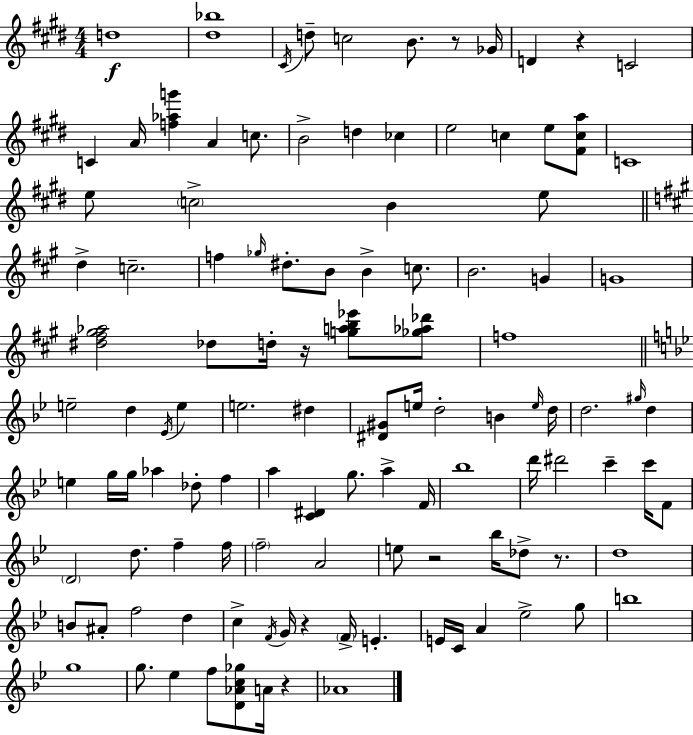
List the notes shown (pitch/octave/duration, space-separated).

D5/w [D#5,Bb5]/w {C#4/s} D5/e C5/h B4/e. R/e Gb4/s D4/q R/q C4/h C4/q A4/s [F5,Ab5,G6]/q A4/q C5/e. B4/h D5/q Cb5/q E5/h C5/q E5/e [F#4,C5,A5]/e C4/w E5/e C5/h B4/q E5/e D5/q C5/h. F5/q {Gb5/s} D#5/e. B4/e B4/q C5/e. B4/h. G4/q G4/w [D#5,F#5,G#5,Ab5]/h Db5/e D5/s R/s [G5,A5,B5,Eb6]/e [Gb5,Ab5,Db6]/e F5/w E5/h D5/q {Eb4/s} E5/q E5/h. D#5/q [D#4,G#4]/e E5/s D5/h B4/q {E5/s} D5/s D5/h. {G#5/s} D5/q E5/q G5/s G5/s Ab5/q Db5/e F5/q A5/q [C4,D#4]/q G5/e. A5/q F4/s Bb5/w D6/s D#6/h C6/q C6/s F4/e D4/h D5/e. F5/q F5/s F5/h A4/h E5/e R/h Bb5/s Db5/e R/e. D5/w B4/e A#4/e F5/h D5/q C5/q {F4/s} G4/s R/q F4/s E4/q. E4/s C4/s A4/q Eb5/h G5/e B5/w G5/w G5/e. Eb5/q F5/e [D4,Ab4,C5,Gb5]/e A4/s R/q Ab4/w